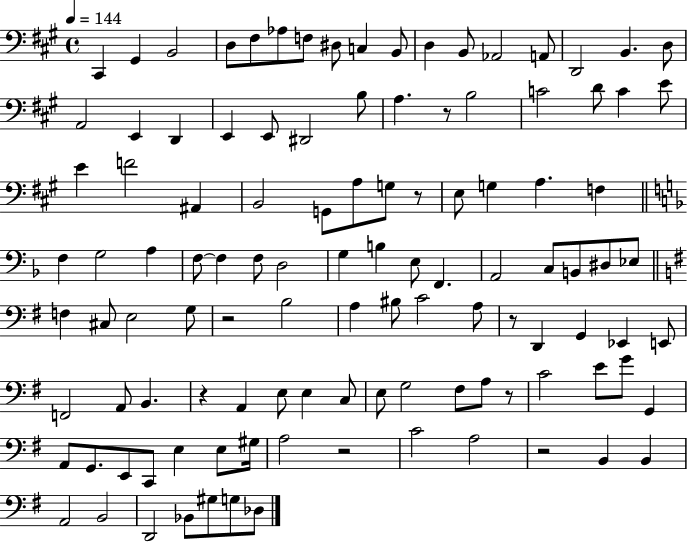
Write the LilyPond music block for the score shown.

{
  \clef bass
  \time 4/4
  \defaultTimeSignature
  \key a \major
  \tempo 4 = 144
  cis,4 gis,4 b,2 | d8 fis8 aes8 f8 dis8 c4 b,8 | d4 b,8 aes,2 a,8 | d,2 b,4. d8 | \break a,2 e,4 d,4 | e,4 e,8 dis,2 b8 | a4. r8 b2 | c'2 d'8 c'4 e'8 | \break e'4 f'2 ais,4 | b,2 g,8 a8 g8 r8 | e8 g4 a4. f4 | \bar "||" \break \key f \major f4 g2 a4 | f8~ f4 f8 d2 | g4 b4 e8 f,4. | a,2 c8 b,8 dis8 ees8 | \break \bar "||" \break \key g \major f4 cis8 e2 g8 | r2 b2 | a4 bis8 c'2 a8 | r8 d,4 g,4 ees,4 e,8 | \break f,2 a,8 b,4. | r4 a,4 e8 e4 c8 | e8 g2 fis8 a8 r8 | c'2 e'8 g'8 g,4 | \break a,8 g,8. e,8 c,8 e4 e8 gis16 | a2 r2 | c'2 a2 | r2 b,4 b,4 | \break a,2 b,2 | d,2 bes,8 gis8 g8 des8 | \bar "|."
}